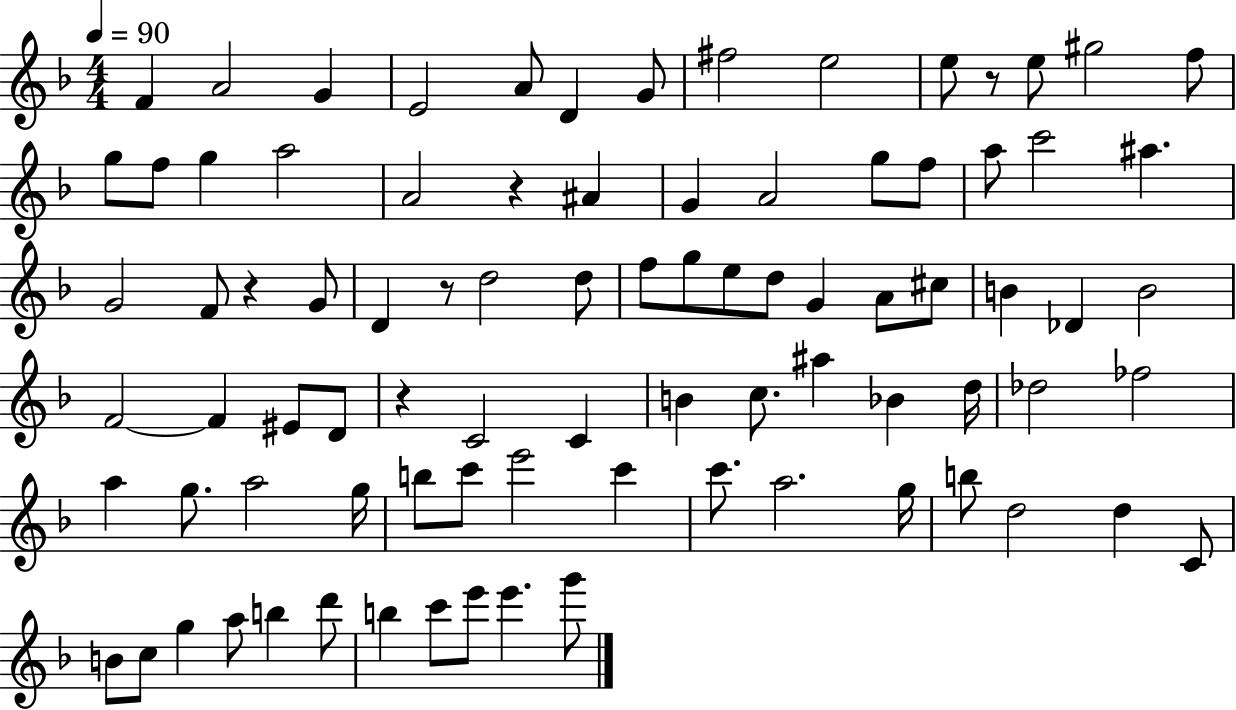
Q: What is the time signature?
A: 4/4